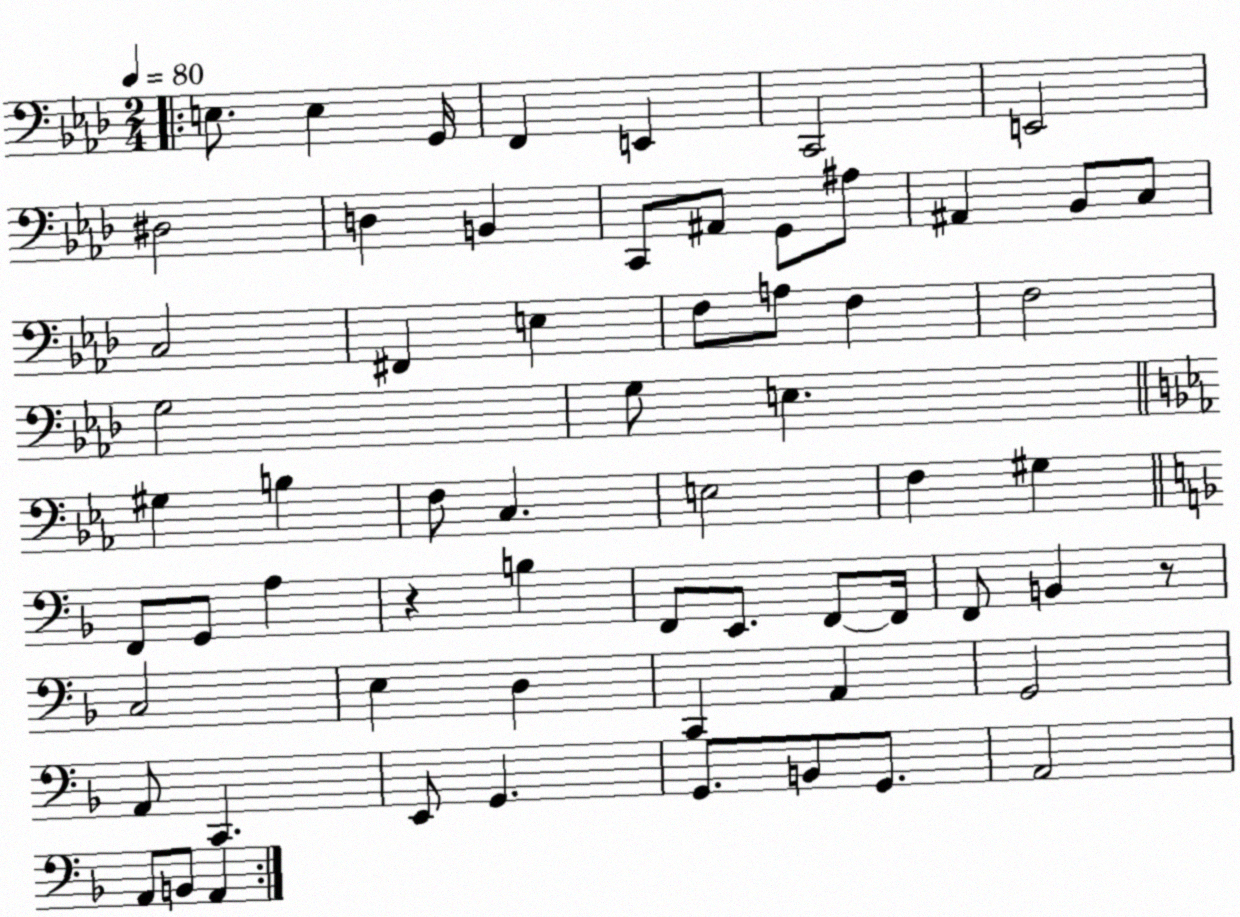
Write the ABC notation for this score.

X:1
T:
M:2/4
L:1/8
Q:1/4=80
K:Ab clef=bass
|: =E,3/2 =E,2 G,,/2 | F,,2 =E,,2 | C,,4 | =E,,4 |
^D,4 | =D,2 =B,,2 | C,, ^A,, G,, ^A, | ^A,,2 B,, C, |
C,4 | ^F,,2 =E,2 | F, =A, F,2 | F,4 |
G,4 | G, =E,3 ||
K:Eb clef=bass
^G,2 =B,2 | F, C,3 | =E,4 | F,2 ^G,2 ||
K:F clef=bass
F,, G,, A,2 | z2 =B,2 | F,, E,,3/2 F,,- F,,/2 | F,, =B,,2 z |
C,4 | E,2 D,2 | C,,2 A,,2 | G,,4 |
A,, C,,3 | E,, G,,3 | G,,3/2 =B,, G,,3/2 | A,,4 |
A,, =B,, A,,2 :|